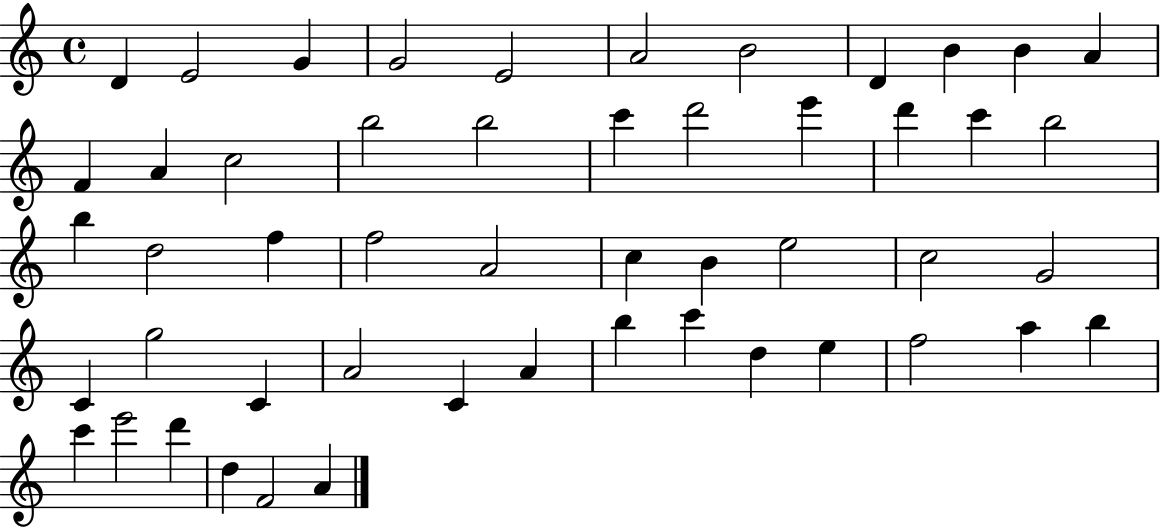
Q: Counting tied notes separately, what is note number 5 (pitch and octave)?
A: E4